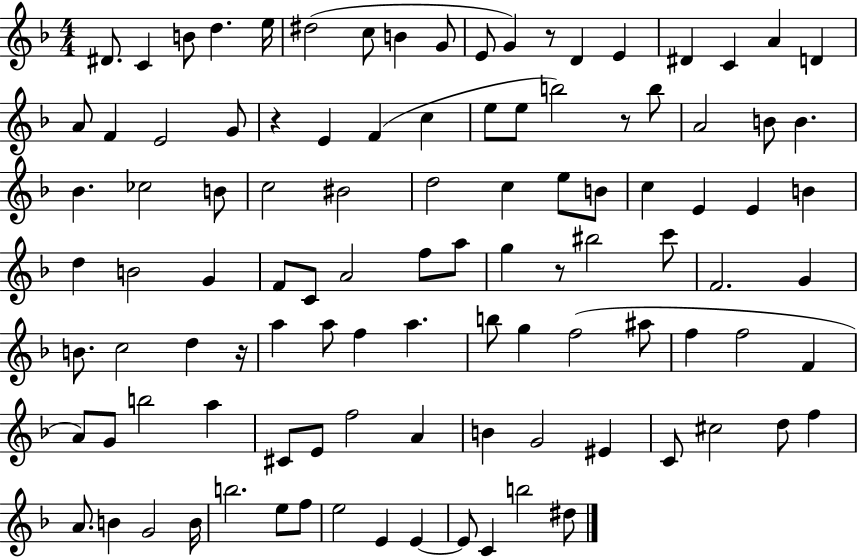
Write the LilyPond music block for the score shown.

{
  \clef treble
  \numericTimeSignature
  \time 4/4
  \key f \major
  dis'8. c'4 b'8 d''4. e''16 | dis''2( c''8 b'4 g'8 | e'8 g'4) r8 d'4 e'4 | dis'4 c'4 a'4 d'4 | \break a'8 f'4 e'2 g'8 | r4 e'4 f'4( c''4 | e''8 e''8 b''2) r8 b''8 | a'2 b'8 b'4. | \break bes'4. ces''2 b'8 | c''2 bis'2 | d''2 c''4 e''8 b'8 | c''4 e'4 e'4 b'4 | \break d''4 b'2 g'4 | f'8 c'8 a'2 f''8 a''8 | g''4 r8 bis''2 c'''8 | f'2. g'4 | \break b'8. c''2 d''4 r16 | a''4 a''8 f''4 a''4. | b''8 g''4 f''2( ais''8 | f''4 f''2 f'4 | \break a'8) g'8 b''2 a''4 | cis'8 e'8 f''2 a'4 | b'4 g'2 eis'4 | c'8 cis''2 d''8 f''4 | \break a'8. b'4 g'2 b'16 | b''2. e''8 f''8 | e''2 e'4 e'4~ | e'8 c'4 b''2 dis''8 | \break \bar "|."
}